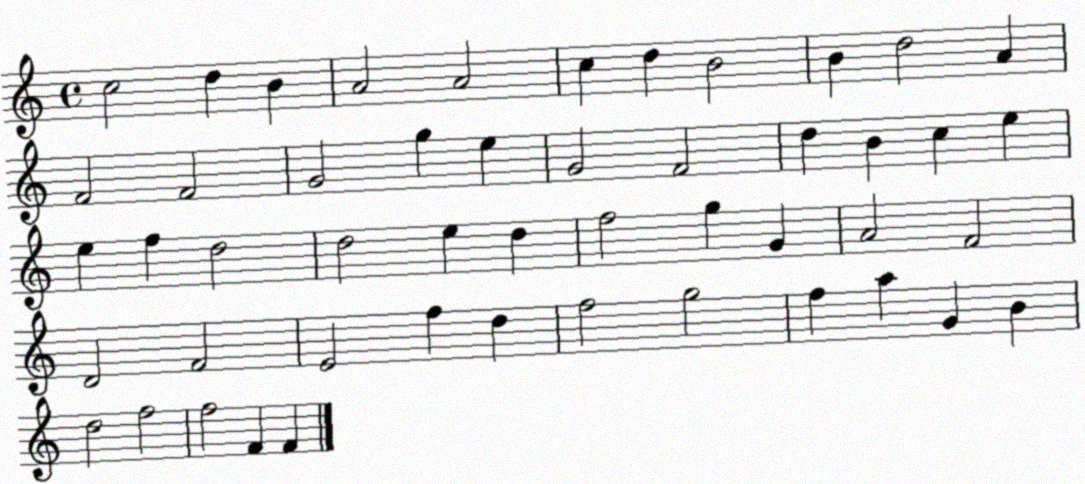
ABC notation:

X:1
T:
M:C
L:1/8
K:C
c4 d2 B2 | A4 A4 | c2 d2 B4 | B2 d4 A2 |
F4 F4 | G4 g2 e2 | G4 F4 | d2 B2 c2 e2 |
e2 f2 d4 | d4 e2 d2 | f4 g2 G2 | A4 F4 |
D4 F4 | E4 f2 d2 | f4 g4 | f2 a2 G2 B2 |
d4 f4 | f4 F2 F2 |]